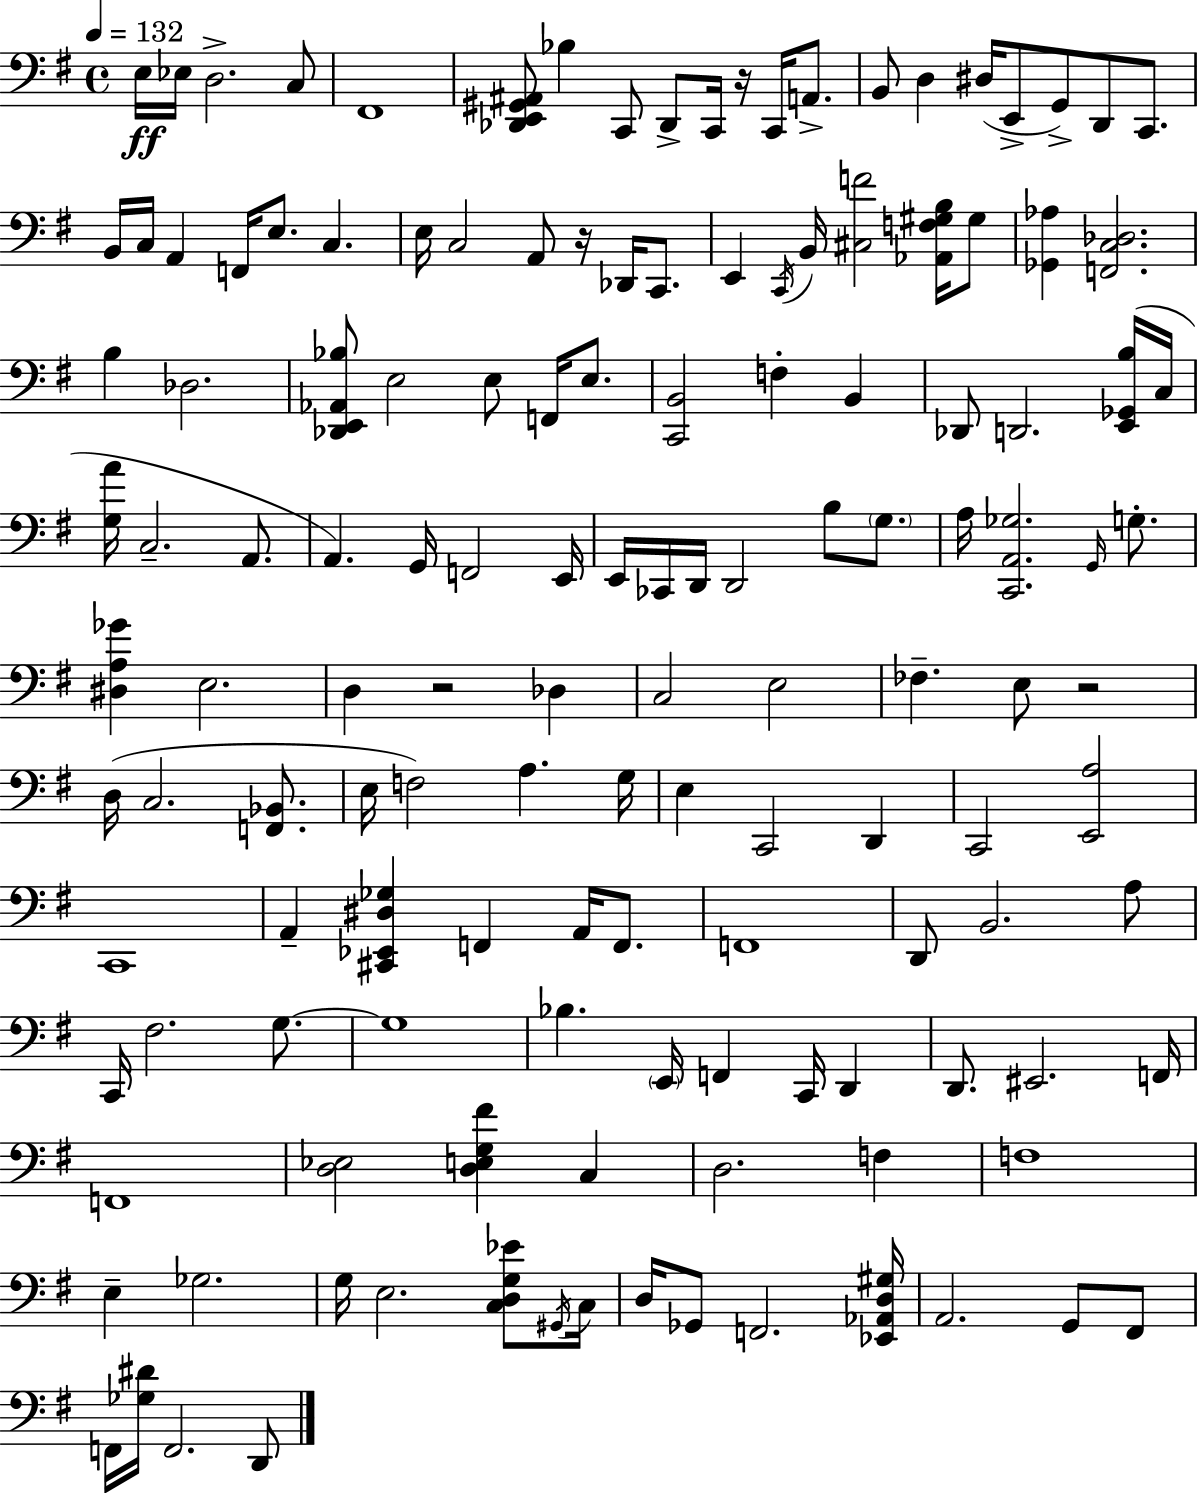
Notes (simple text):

E3/s Eb3/s D3/h. C3/e F#2/w [Db2,E2,G#2,A#2]/e Bb3/q C2/e Db2/e C2/s R/s C2/s A2/e. B2/e D3/q D#3/s E2/e G2/e D2/e C2/e. B2/s C3/s A2/q F2/s E3/e. C3/q. E3/s C3/h A2/e R/s Db2/s C2/e. E2/q {C2/s} B2/s [C#3,F4]/h [Ab2,F3,G#3,B3]/s G#3/e [Gb2,Ab3]/q [F2,C3,Db3]/h. B3/q Db3/h. [Db2,E2,Ab2,Bb3]/e E3/h E3/e F2/s E3/e. [C2,B2]/h F3/q B2/q Db2/e D2/h. [E2,Gb2,B3]/s C3/s [G3,A4]/s C3/h. A2/e. A2/q. G2/s F2/h E2/s E2/s Cb2/s D2/s D2/h B3/e G3/e. A3/s [C2,A2,Gb3]/h. {G2/s} G3/e. [D#3,A3,Gb4]/q E3/h. D3/q R/h Db3/q C3/h E3/h Fb3/q. E3/e R/h D3/s C3/h. [F2,Bb2]/e. E3/s F3/h A3/q. G3/s E3/q C2/h D2/q C2/h [E2,A3]/h C2/w A2/q [C#2,Eb2,D#3,Gb3]/q F2/q A2/s F2/e. F2/w D2/e B2/h. A3/e C2/s F#3/h. G3/e. G3/w Bb3/q. E2/s F2/q C2/s D2/q D2/e. E#2/h. F2/s F2/w [D3,Eb3]/h [D3,E3,G3,F#4]/q C3/q D3/h. F3/q F3/w E3/q Gb3/h. G3/s E3/h. [C3,D3,G3,Eb4]/e {G#2/s} C3/s D3/s Gb2/e F2/h. [Eb2,Ab2,D3,G#3]/s A2/h. G2/e F#2/e F2/s [Gb3,D#4]/s F2/h. D2/e